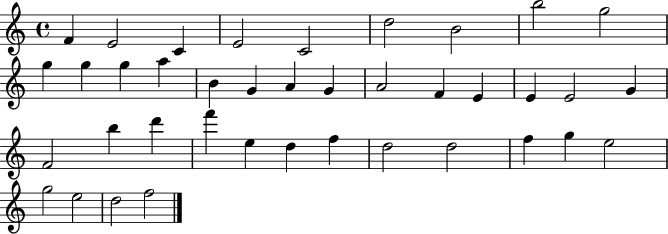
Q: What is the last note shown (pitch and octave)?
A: F5